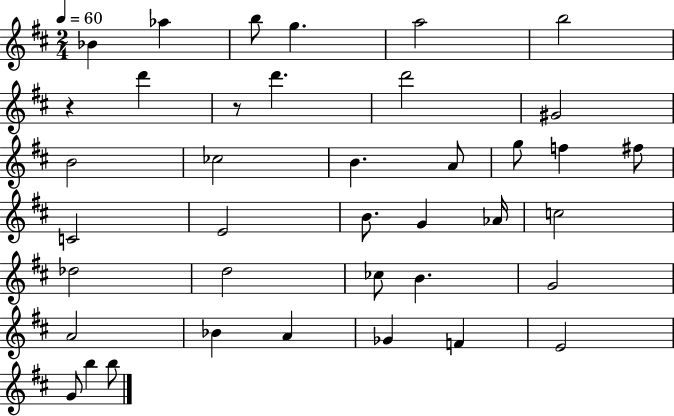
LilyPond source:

{
  \clef treble
  \numericTimeSignature
  \time 2/4
  \key d \major
  \tempo 4 = 60
  bes'4 aes''4 | b''8 g''4. | a''2 | b''2 | \break r4 d'''4 | r8 d'''4. | d'''2 | gis'2 | \break b'2 | ces''2 | b'4. a'8 | g''8 f''4 fis''8 | \break c'2 | e'2 | b'8. g'4 aes'16 | c''2 | \break des''2 | d''2 | ces''8 b'4. | g'2 | \break a'2 | bes'4 a'4 | ges'4 f'4 | e'2 | \break g'8 b''4 b''8 | \bar "|."
}